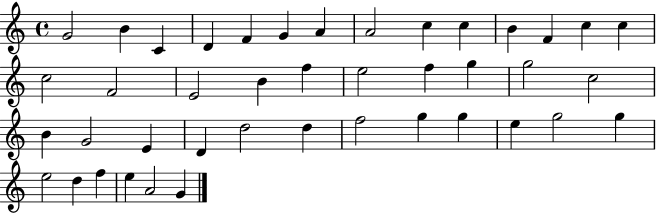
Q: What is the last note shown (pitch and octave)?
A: G4